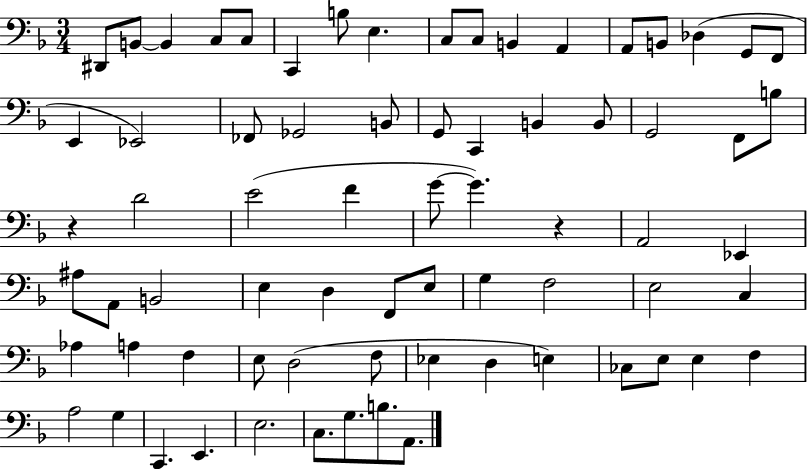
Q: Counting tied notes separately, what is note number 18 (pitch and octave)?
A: E2